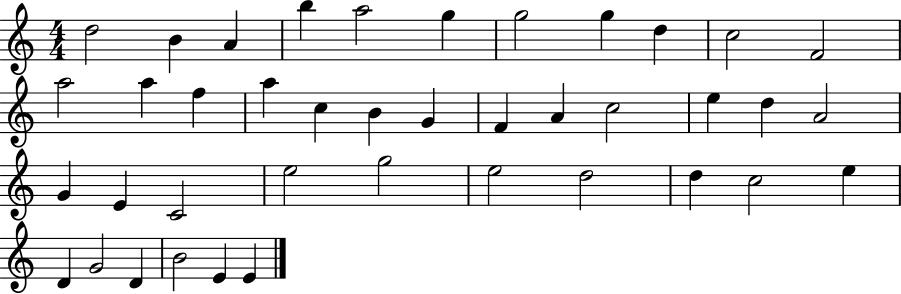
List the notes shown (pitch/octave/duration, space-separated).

D5/h B4/q A4/q B5/q A5/h G5/q G5/h G5/q D5/q C5/h F4/h A5/h A5/q F5/q A5/q C5/q B4/q G4/q F4/q A4/q C5/h E5/q D5/q A4/h G4/q E4/q C4/h E5/h G5/h E5/h D5/h D5/q C5/h E5/q D4/q G4/h D4/q B4/h E4/q E4/q